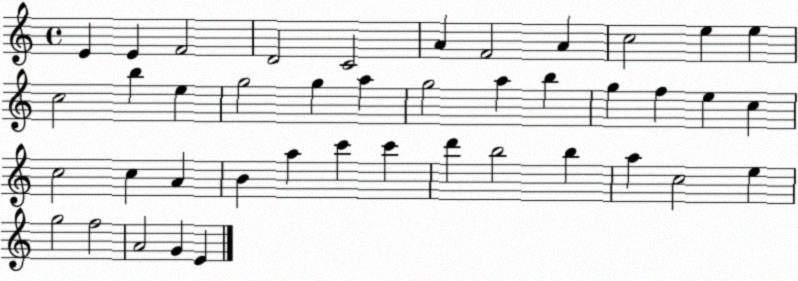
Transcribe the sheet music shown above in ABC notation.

X:1
T:
M:C
L:1/8
K:C
E2 E2 F4 | D4 C4 | A2 F4 A2 | c4 e2 e2 |
c4 b2 e2 | g4 g2 a2 | g4 a2 b2 | g2 f2 e2 c2 |
c4 c2 A2 | B2 a2 c'2 c'2 | d'2 b4 b2 | a2 c4 e2 |
g4 f4 | A4 G2 E2 |]